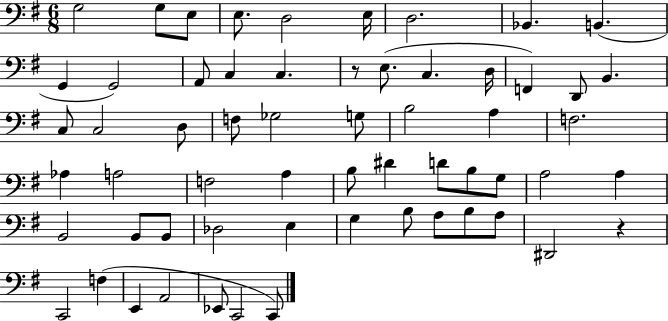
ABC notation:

X:1
T:
M:6/8
L:1/8
K:G clef=bass
G,4 G, E, | E,3/2 D,4 E,/2 | D,6 | _B,,3 (=B,,3 |
G,,2 G,,4) | A,, C,2 C,3 | z (E,3/2 C,3 D,/2 | =F,,2) D,, B,,3 |
C, C,4 D, | =F, _G,4 =G, | B,4 A,2 | =F,6 |
_A,2 =A,4 | =F,4 A,2 | B, ^D2 =D B, G, | A,4 A,2 |
B,,4 B,, B,, | _D,4 E,2 | G,2 B, A, B, A, | ^D,,4 z2 |
C,,4 (=F,2 | E,,2 A,,4 | _E,, C,,4 C,,) |]